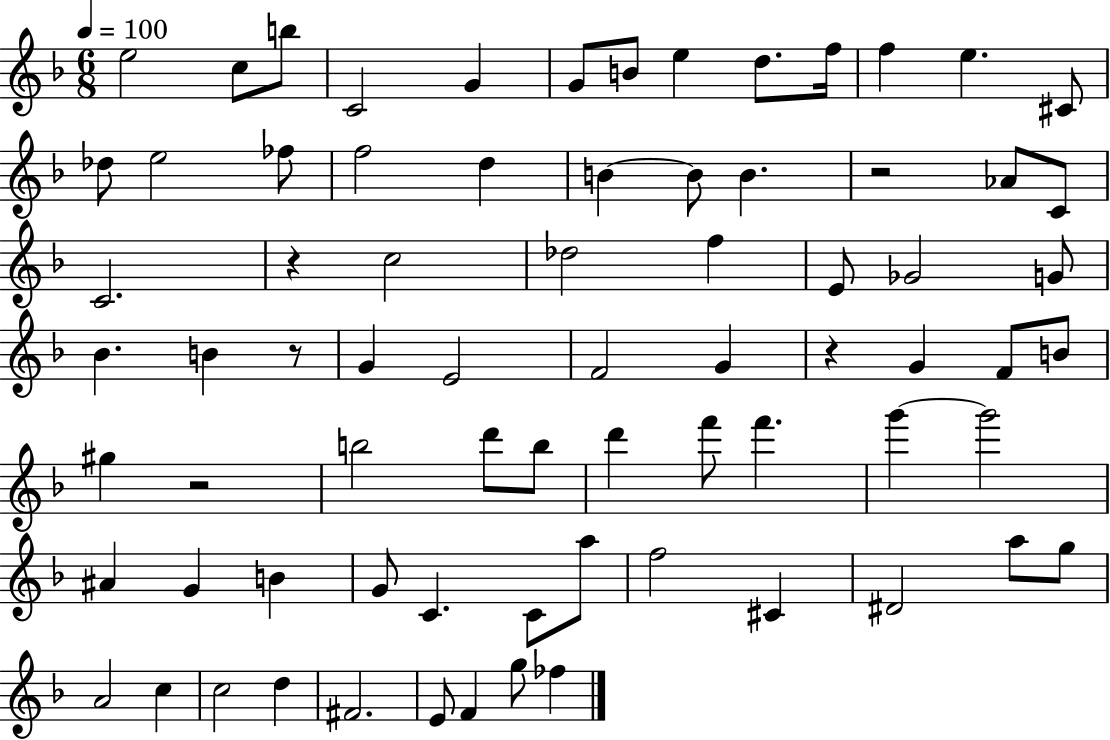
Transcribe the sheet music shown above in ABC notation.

X:1
T:
M:6/8
L:1/8
Q:1/4=100
K:F
e4 c =b | C4 G2 | G =B e2 d3/2 f/2 | f2 e3 ^C |
_d e4 _f | f4 d2 | =B2- =B =B3 | z4 _A C |
C6 | z2 c4 | _d4 f2 | E _G4 =G |
B3 =B2 z | G2 E4 | F4 G2 | z2 G2 F =B |
^g2 z4 | =b4 d' =b | d'2 f' f'3 | g'2- g'4 |
^A2 G2 =B2 | G C3 C a | f4 ^C2 | ^D4 a g |
A4 c2 | c4 d2 | ^F6 | E F2 g _f2 |]